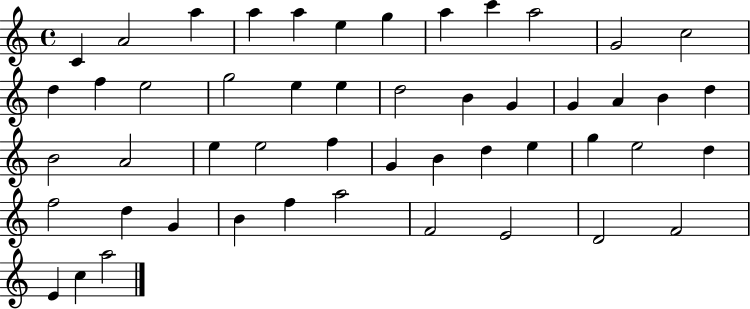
C4/q A4/h A5/q A5/q A5/q E5/q G5/q A5/q C6/q A5/h G4/h C5/h D5/q F5/q E5/h G5/h E5/q E5/q D5/h B4/q G4/q G4/q A4/q B4/q D5/q B4/h A4/h E5/q E5/h F5/q G4/q B4/q D5/q E5/q G5/q E5/h D5/q F5/h D5/q G4/q B4/q F5/q A5/h F4/h E4/h D4/h F4/h E4/q C5/q A5/h